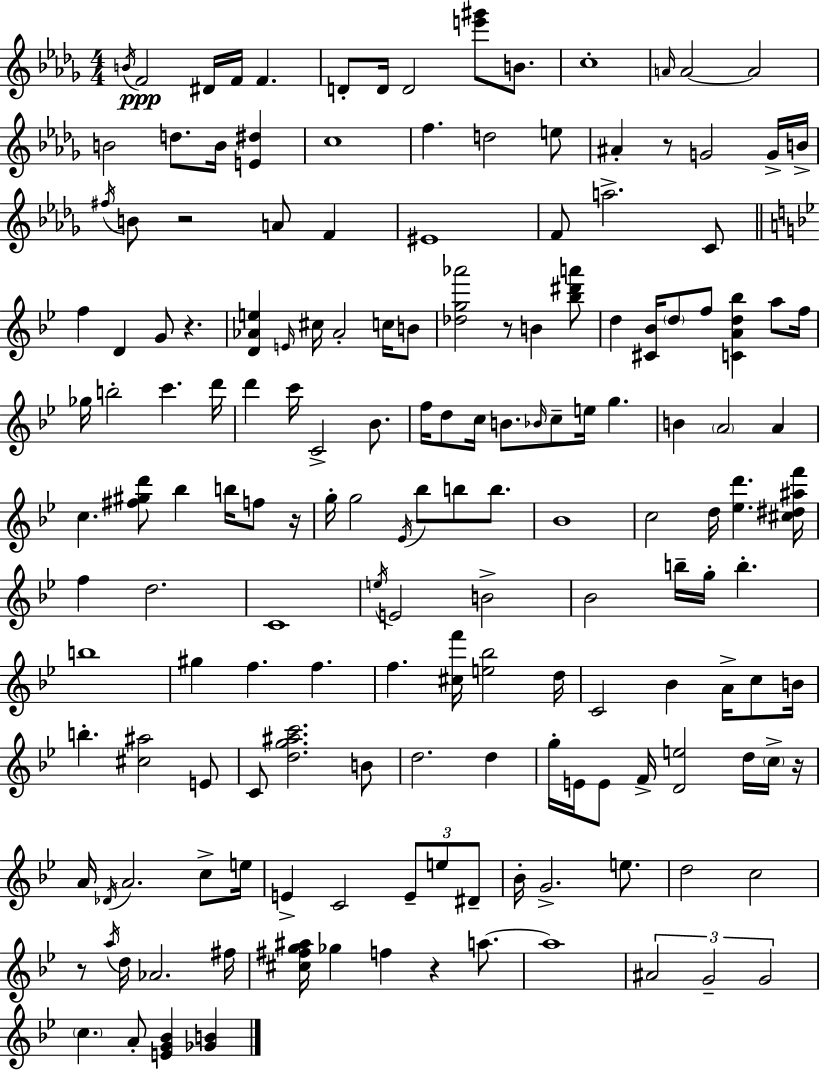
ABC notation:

X:1
T:
M:4/4
L:1/8
K:Bbm
{/=B/2} !ppp!F4 ^D/2 F/2 F3 | .=D =D/2 =D4 [=e'^g'] =B3/2 | .c8 | {=A/2} =A4- =A4 |
=B4 =d3/2 =B/2 [=E^d]2 | c8 | f3 =d4 =e | .^A2 z =G4 !accent!=G/2 !accent!=B/2 |
{/^f/2} =B z4 =A =F2 | ^E8 | F !accent!=a6 C ||
K:Gm
f2 D2 G z3 | [D_A=e]2 {=E/2} ^c/2 ._A4 =c/2 =B | [_dg_a']4 z =B2 [_b^d'=a'] | d2 [^CB]/2 d f [=CAdb]2 a f/2 |
_g/2 .=b4 c'3 d'/2 | d'2 c'/2 !accent!C4 B3/2 | f/2 d c/2 =B3/2 {_B/2} !tenuto!c =e/2 g3 | =B2 A4 A2 |
c3 [^f^gd'] b2 =b/2 =f z/2 | .g/2 g4 {/E/2} b =b =b3/2 | B8 | c4 d/2 [ed']3 [^c^d^af']/2 |
f2 d6 | C8 | {/=e/2} =E4 !accent!=B4 | B4 !tenuto!=b/2 .g/2 .=b3 |
=b8 | ^g2 f3 f3 | f3 [^cf']/2 [=eb]4 d/2 | C4 B2 !accent!A/2 c =B/2 |
.=b3 [^c^a]4 =E | C [dg^ac']6 =B | d6 d2 | .g/2 =E/2 =E !accent!F/2 [D=e]4 d/2 !accent!c/2 z/2 |
A/2 {/_D/2} A6 !accent!c =e/2 | !accent!=E2 C4 (3!tenuto!=E =e !tenuto!^D | .B/2 !accent!G6 =e3/2 | d4 c4 |
z {/a/2} d/2 _A6 ^f/2 | [^c^fg^a]/2 _g2 =f2 z2 =a3/2- | a8 | (3^A4 !tenuto!G4 G4 |
c3 .A [=EGB]2 [_G=B]2 |]